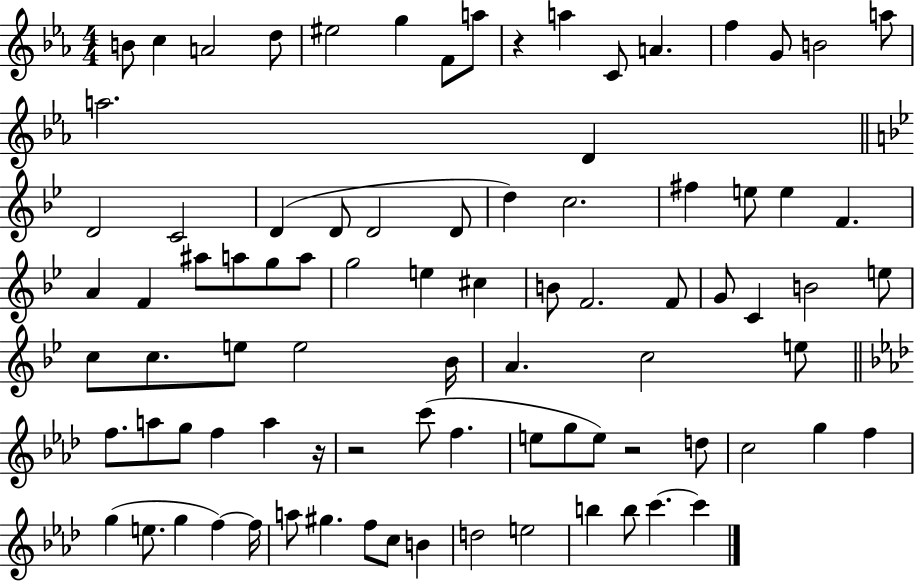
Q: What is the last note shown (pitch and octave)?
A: C6